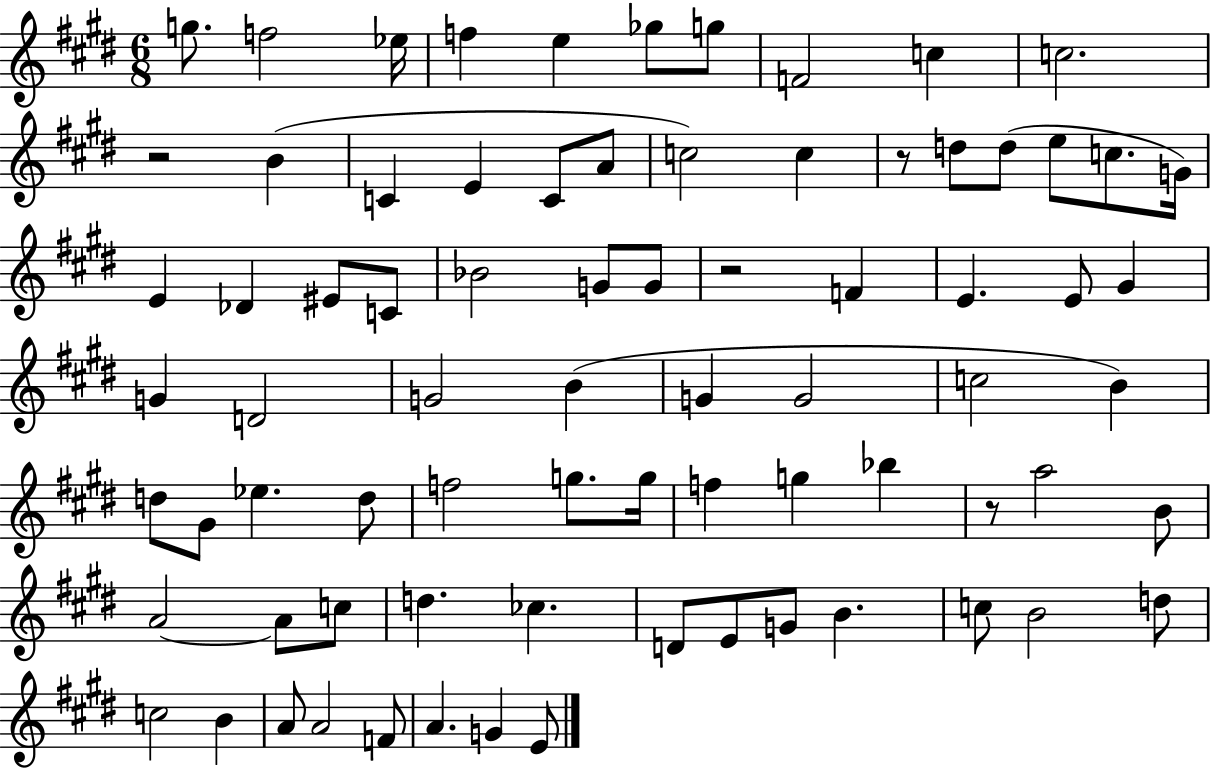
{
  \clef treble
  \numericTimeSignature
  \time 6/8
  \key e \major
  g''8. f''2 ees''16 | f''4 e''4 ges''8 g''8 | f'2 c''4 | c''2. | \break r2 b'4( | c'4 e'4 c'8 a'8 | c''2) c''4 | r8 d''8 d''8( e''8 c''8. g'16) | \break e'4 des'4 eis'8 c'8 | bes'2 g'8 g'8 | r2 f'4 | e'4. e'8 gis'4 | \break g'4 d'2 | g'2 b'4( | g'4 g'2 | c''2 b'4) | \break d''8 gis'8 ees''4. d''8 | f''2 g''8. g''16 | f''4 g''4 bes''4 | r8 a''2 b'8 | \break a'2~ a'8 c''8 | d''4. ces''4. | d'8 e'8 g'8 b'4. | c''8 b'2 d''8 | \break c''2 b'4 | a'8 a'2 f'8 | a'4. g'4 e'8 | \bar "|."
}